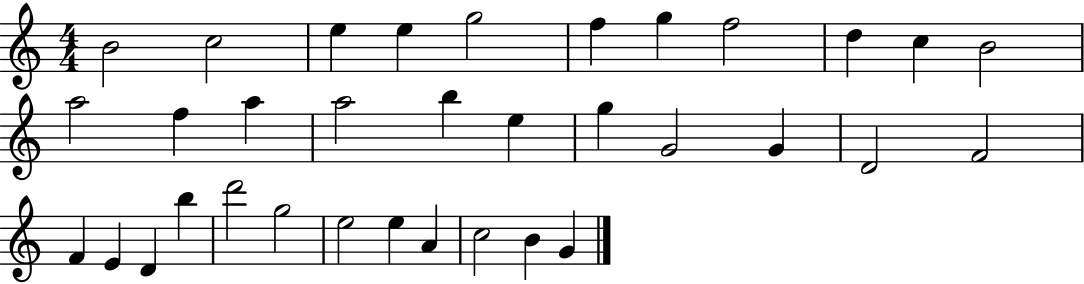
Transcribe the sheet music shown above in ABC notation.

X:1
T:
M:4/4
L:1/8
K:C
B4 c4 | e2 e2 g4 | f2 g2 f4 | d2 c2 B4 |
a4 f2 a2 | a4 b2 e2 | g2 G4 G2 | D4 F4 |
F2 E2 D2 b2 | d'4 g4 | e4 e2 A2 | c4 B2 G2 |]